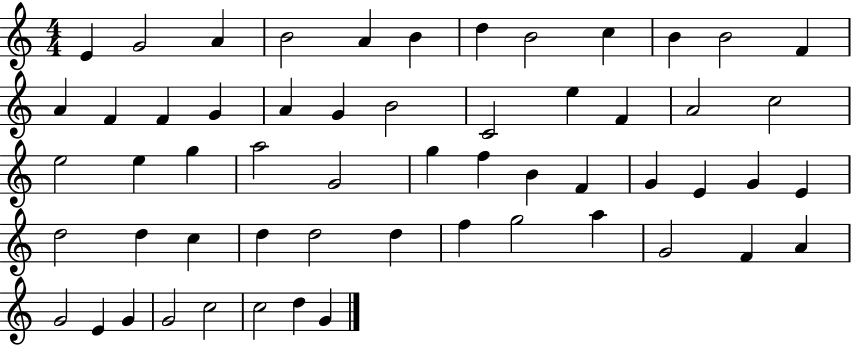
{
  \clef treble
  \numericTimeSignature
  \time 4/4
  \key c \major
  e'4 g'2 a'4 | b'2 a'4 b'4 | d''4 b'2 c''4 | b'4 b'2 f'4 | \break a'4 f'4 f'4 g'4 | a'4 g'4 b'2 | c'2 e''4 f'4 | a'2 c''2 | \break e''2 e''4 g''4 | a''2 g'2 | g''4 f''4 b'4 f'4 | g'4 e'4 g'4 e'4 | \break d''2 d''4 c''4 | d''4 d''2 d''4 | f''4 g''2 a''4 | g'2 f'4 a'4 | \break g'2 e'4 g'4 | g'2 c''2 | c''2 d''4 g'4 | \bar "|."
}